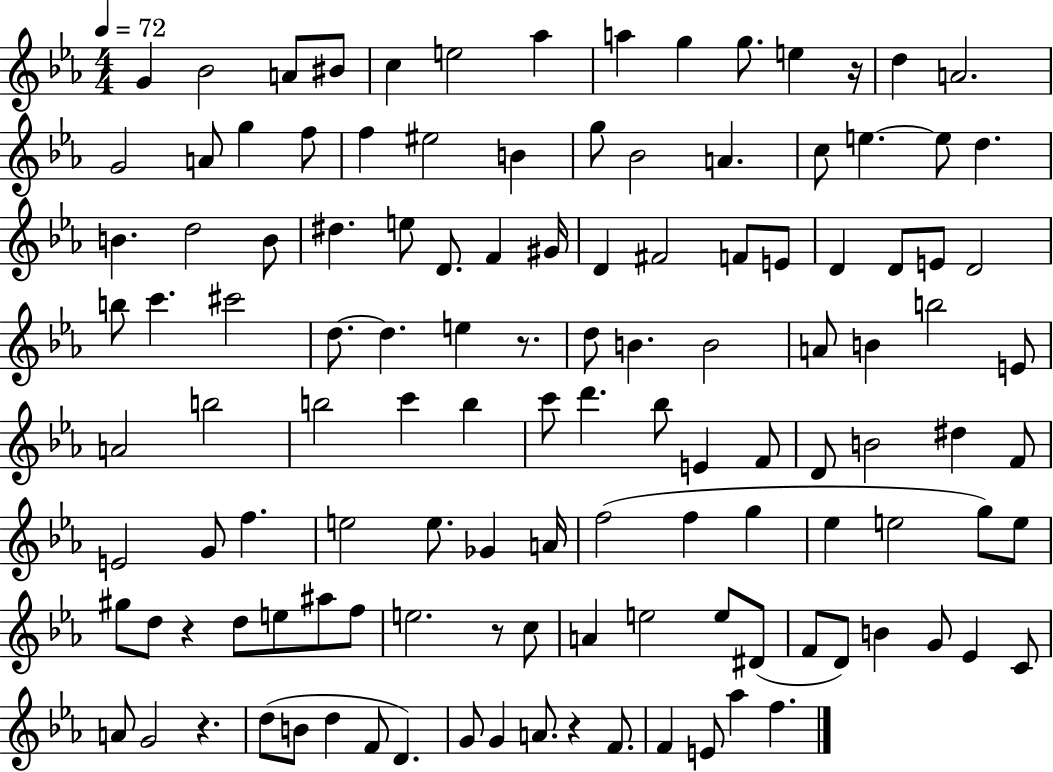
{
  \clef treble
  \numericTimeSignature
  \time 4/4
  \key ees \major
  \tempo 4 = 72
  g'4 bes'2 a'8 bis'8 | c''4 e''2 aes''4 | a''4 g''4 g''8. e''4 r16 | d''4 a'2. | \break g'2 a'8 g''4 f''8 | f''4 eis''2 b'4 | g''8 bes'2 a'4. | c''8 e''4.~ e''8 d''4. | \break b'4. d''2 b'8 | dis''4. e''8 d'8. f'4 gis'16 | d'4 fis'2 f'8 e'8 | d'4 d'8 e'8 d'2 | \break b''8 c'''4. cis'''2 | d''8.~ d''4. e''4 r8. | d''8 b'4. b'2 | a'8 b'4 b''2 e'8 | \break a'2 b''2 | b''2 c'''4 b''4 | c'''8 d'''4. bes''8 e'4 f'8 | d'8 b'2 dis''4 f'8 | \break e'2 g'8 f''4. | e''2 e''8. ges'4 a'16 | f''2( f''4 g''4 | ees''4 e''2 g''8) e''8 | \break gis''8 d''8 r4 d''8 e''8 ais''8 f''8 | e''2. r8 c''8 | a'4 e''2 e''8 dis'8( | f'8 d'8) b'4 g'8 ees'4 c'8 | \break a'8 g'2 r4. | d''8( b'8 d''4 f'8 d'4.) | g'8 g'4 a'8. r4 f'8. | f'4 e'8 aes''4 f''4. | \break \bar "|."
}